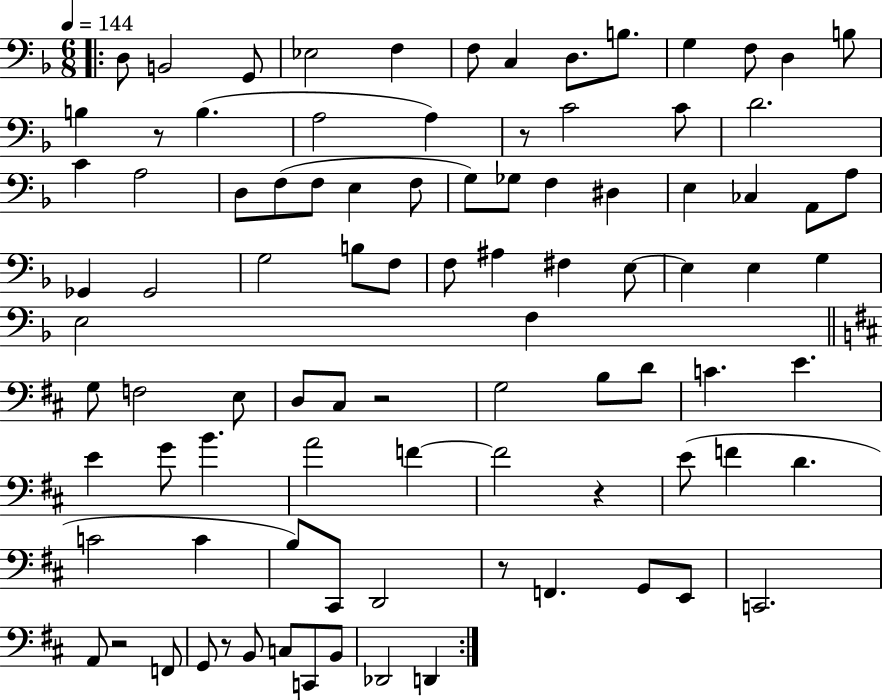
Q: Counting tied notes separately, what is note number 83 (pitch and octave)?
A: C2